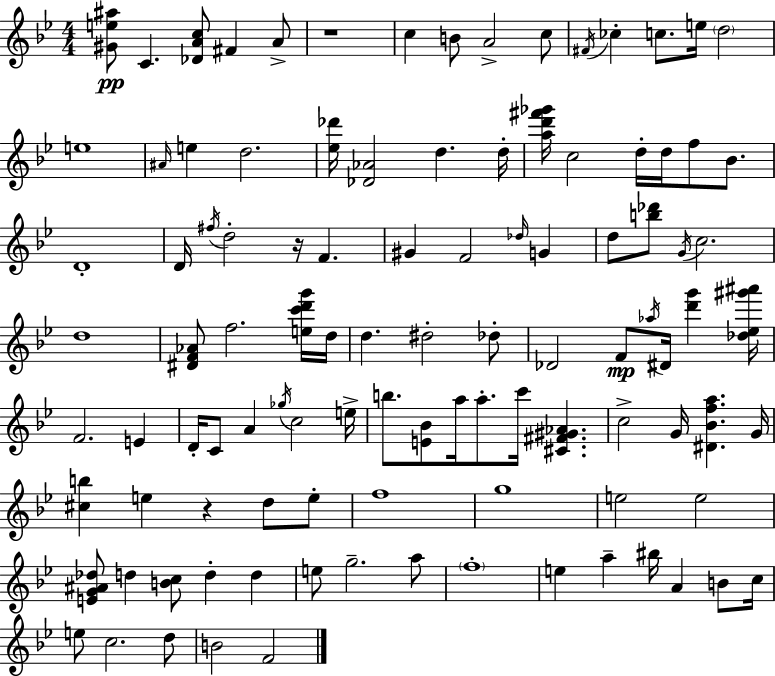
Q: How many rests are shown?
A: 3